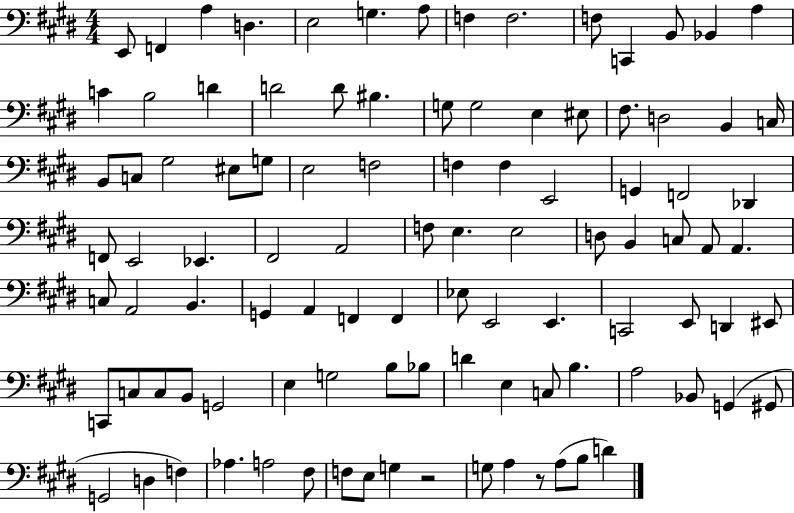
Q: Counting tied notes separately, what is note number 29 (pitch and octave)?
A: B2